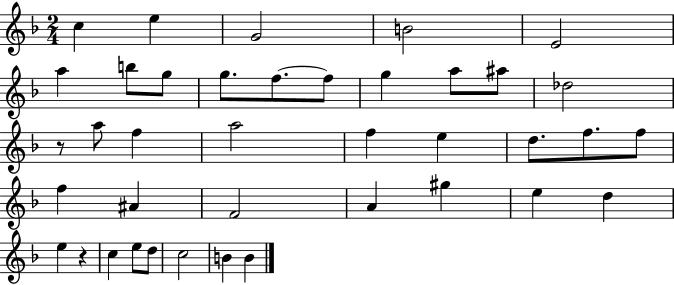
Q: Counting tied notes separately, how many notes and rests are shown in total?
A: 39